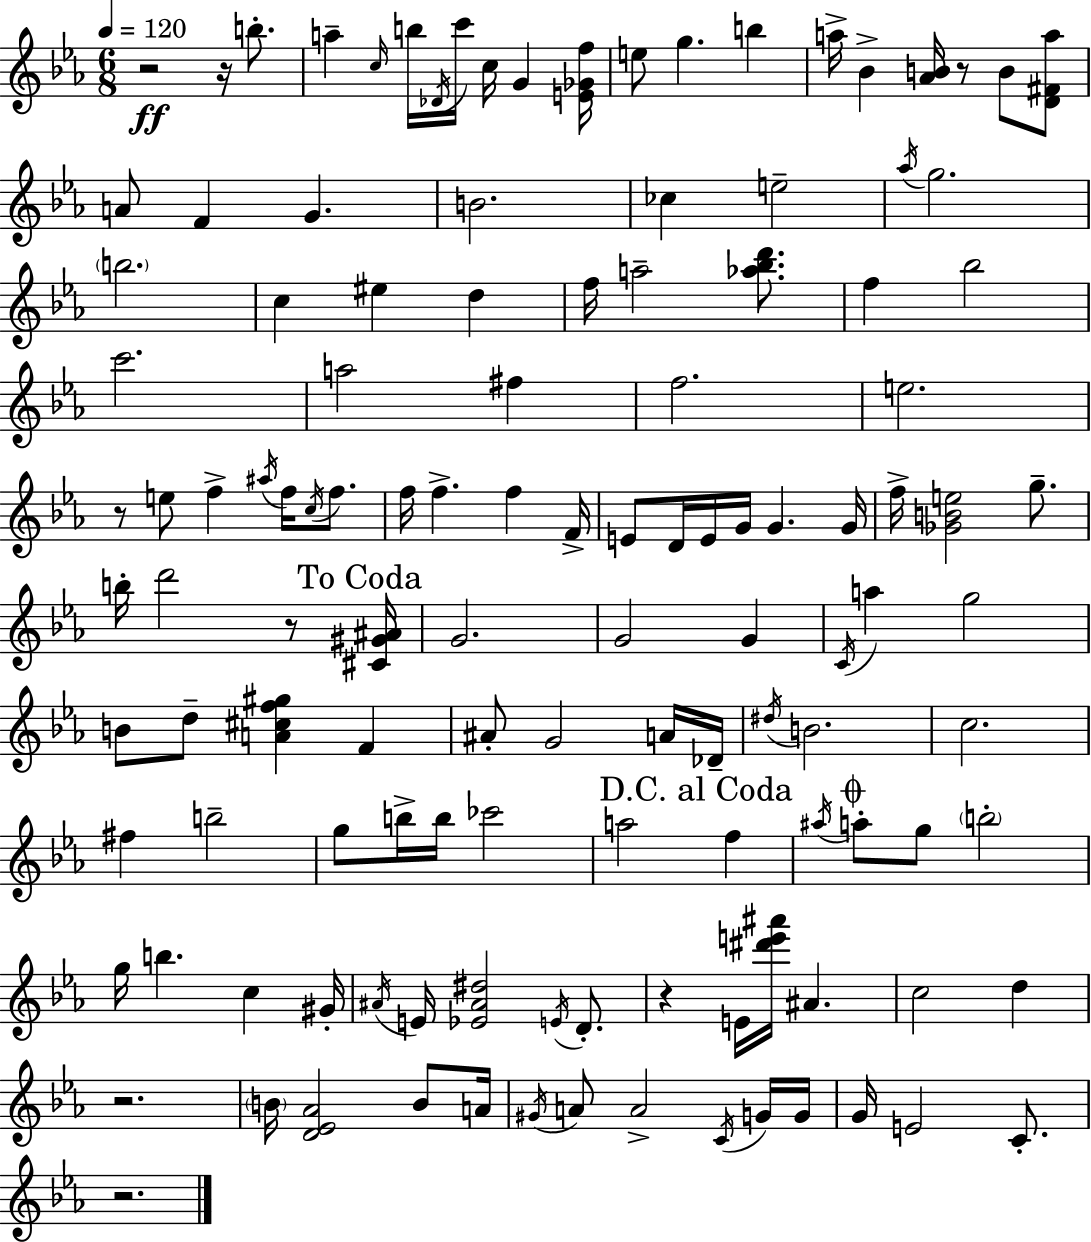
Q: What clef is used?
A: treble